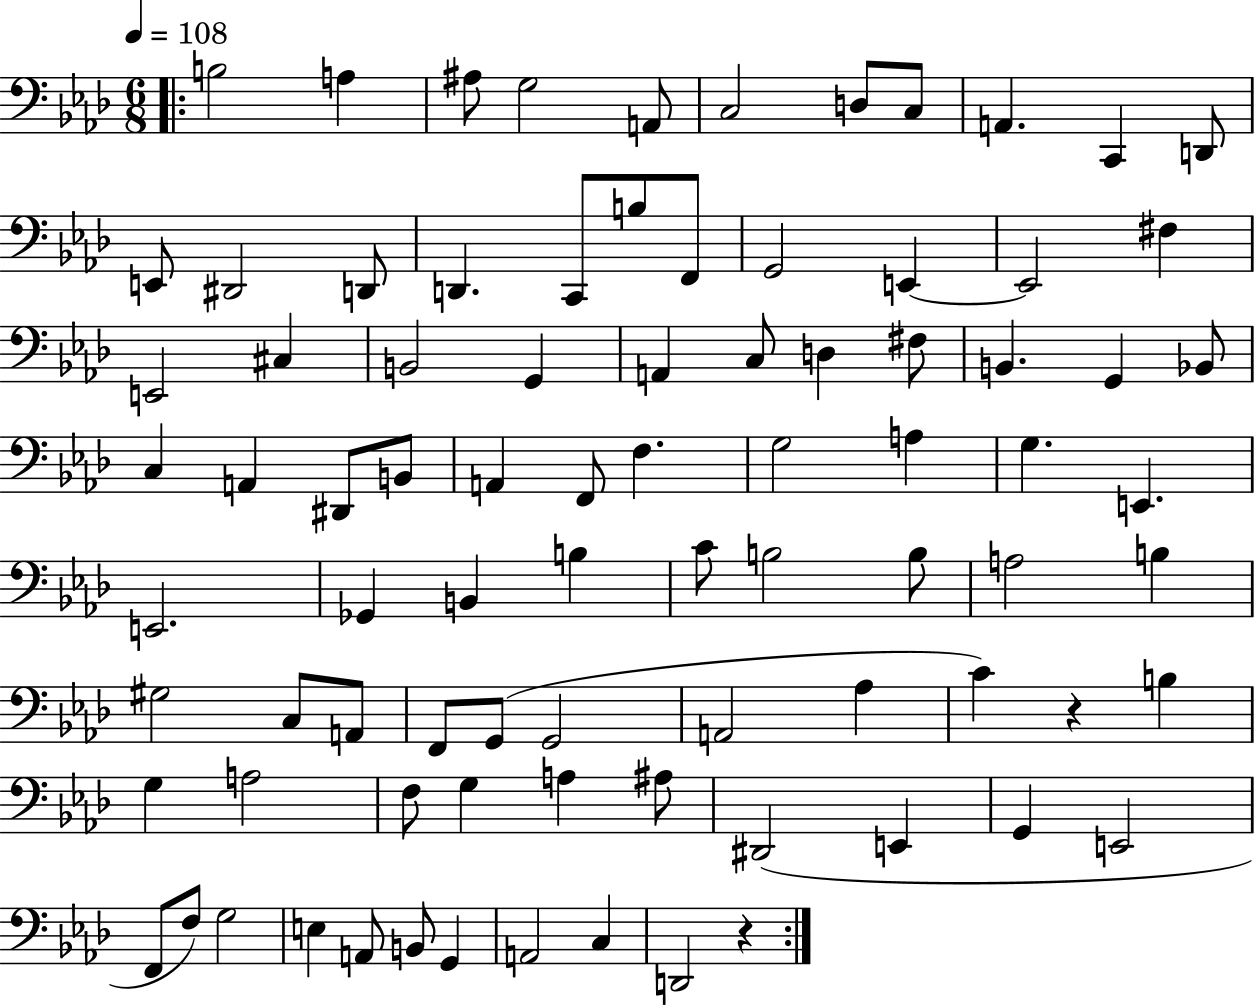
{
  \clef bass
  \numericTimeSignature
  \time 6/8
  \key aes \major
  \tempo 4 = 108
  \repeat volta 2 { \bar ".|:" b2 a4 | ais8 g2 a,8 | c2 d8 c8 | a,4. c,4 d,8 | \break e,8 dis,2 d,8 | d,4. c,8 b8 f,8 | g,2 e,4~ | e,2 fis4 | \break e,2 cis4 | b,2 g,4 | a,4 c8 d4 fis8 | b,4. g,4 bes,8 | \break c4 a,4 dis,8 b,8 | a,4 f,8 f4. | g2 a4 | g4. e,4. | \break e,2. | ges,4 b,4 b4 | c'8 b2 b8 | a2 b4 | \break gis2 c8 a,8 | f,8 g,8( g,2 | a,2 aes4 | c'4) r4 b4 | \break g4 a2 | f8 g4 a4 ais8 | dis,2( e,4 | g,4 e,2 | \break f,8 f8) g2 | e4 a,8 b,8 g,4 | a,2 c4 | d,2 r4 | \break }
}